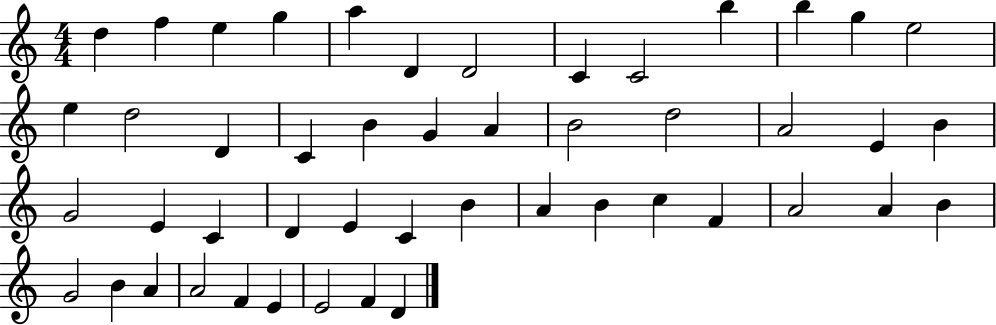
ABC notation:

X:1
T:
M:4/4
L:1/8
K:C
d2 f2 e2 g2 | a2 D2 D4 | C2 C4 b2 | b2 g2 e4 |
e2 d4 D2 | C2 B2 G2 A2 | B4 d4 | A4 E2 B2 |
G4 E2 C2 | D2 E2 C2 B2 | A2 B2 c2 F2 | A4 A2 B2 |
G4 B2 A2 | A4 F2 E2 | E4 F2 D2 |]